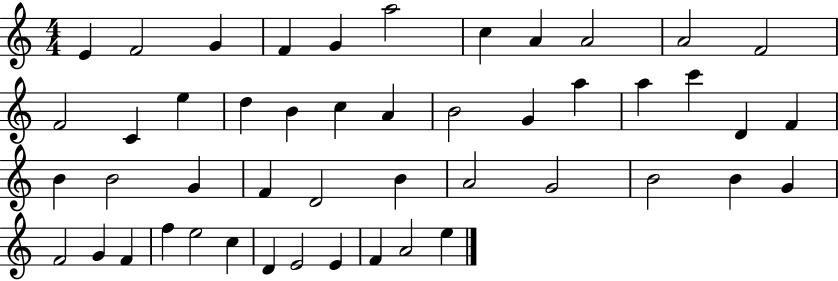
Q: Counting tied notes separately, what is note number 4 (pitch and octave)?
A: F4